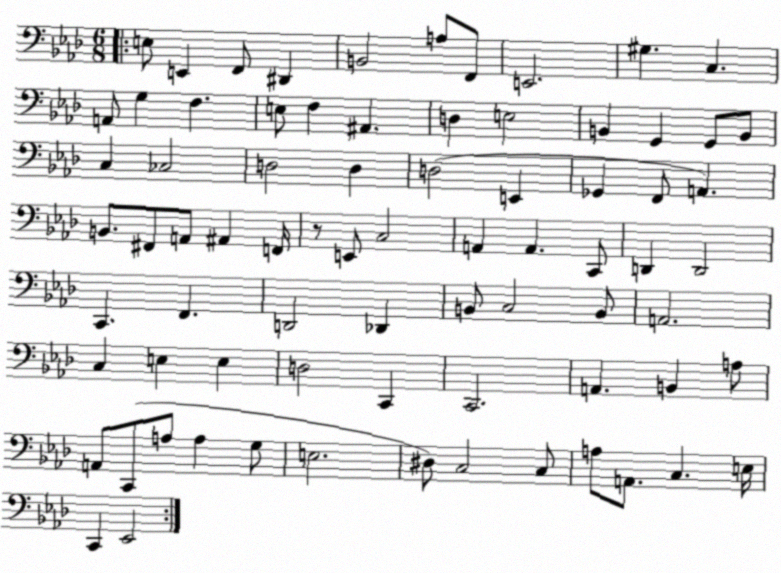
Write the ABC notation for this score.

X:1
T:
M:6/8
L:1/8
K:Ab clef=bass
|: =E, =E,,2 F,, ^D,,2 | =B,,4 =A, F,, | =E,,6 | ^G,3 C,3 |
=A,, G,2 F,3 | =E, F,2 ^A,,3 | =D,2 =E,4 | =B,,2 G,,2 G,, =B,, |
C,2 _C,4 | =D,4 =D,2 | (=D,4 =E,,2 | _G,,2 F,, =A,,3) |
=B,,3/2 ^F,, =A,, ^A,,2 =F,,/2 | z =E,, C,4 | =A,,2 =A,,3 C,, | =D,,2 =D,,4 |
C,,3 F,,3 | =D,,4 _D,,2 | =B,, C,4 =B,, | =A,,6 |
C,2 =E,2 =E,2 | =D,4 C,,2 | C,,6 | =A,,3 =B,,2 =A, |
=A,, (C,, =A, =A,2 G, | =E,6 | ^D,) C,4 C, | =A, =A,,3/2 C,3 =E,/2 |
C,,2 E,,4 :|